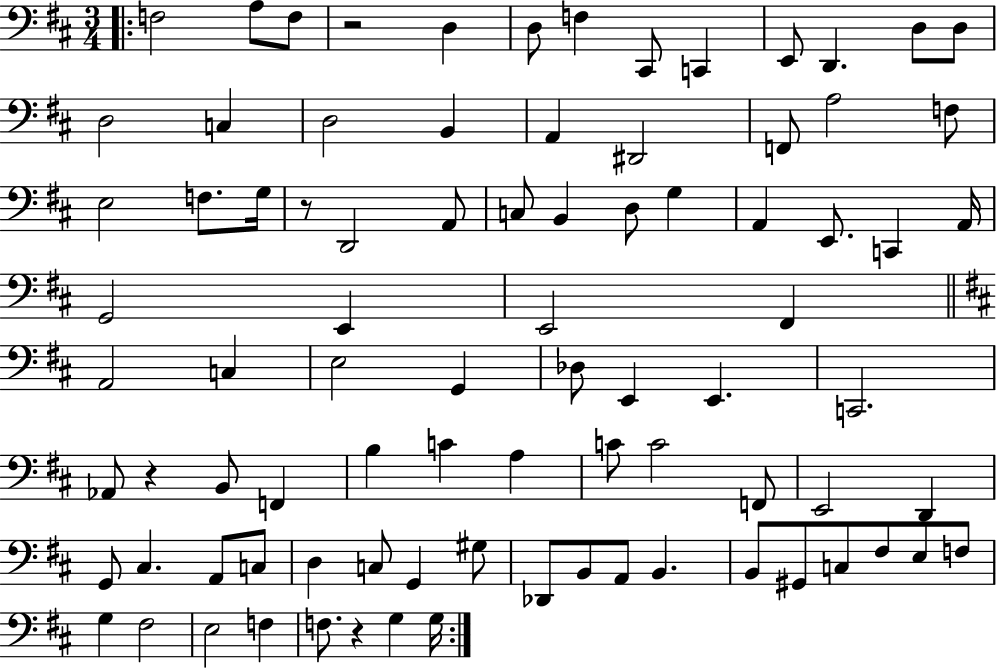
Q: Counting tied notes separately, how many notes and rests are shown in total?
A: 86